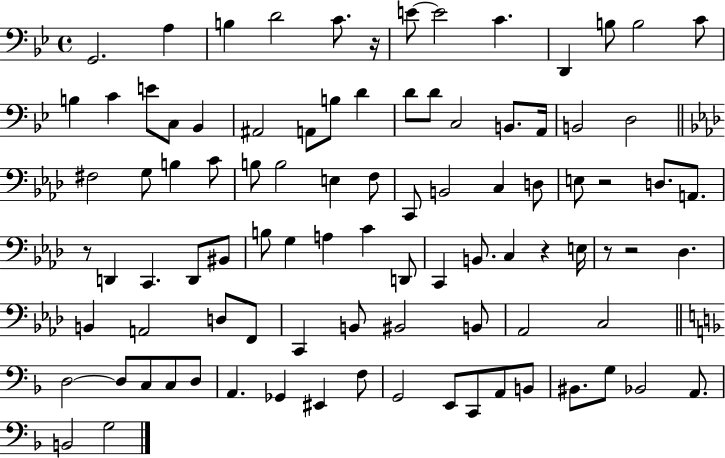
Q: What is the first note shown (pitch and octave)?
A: G2